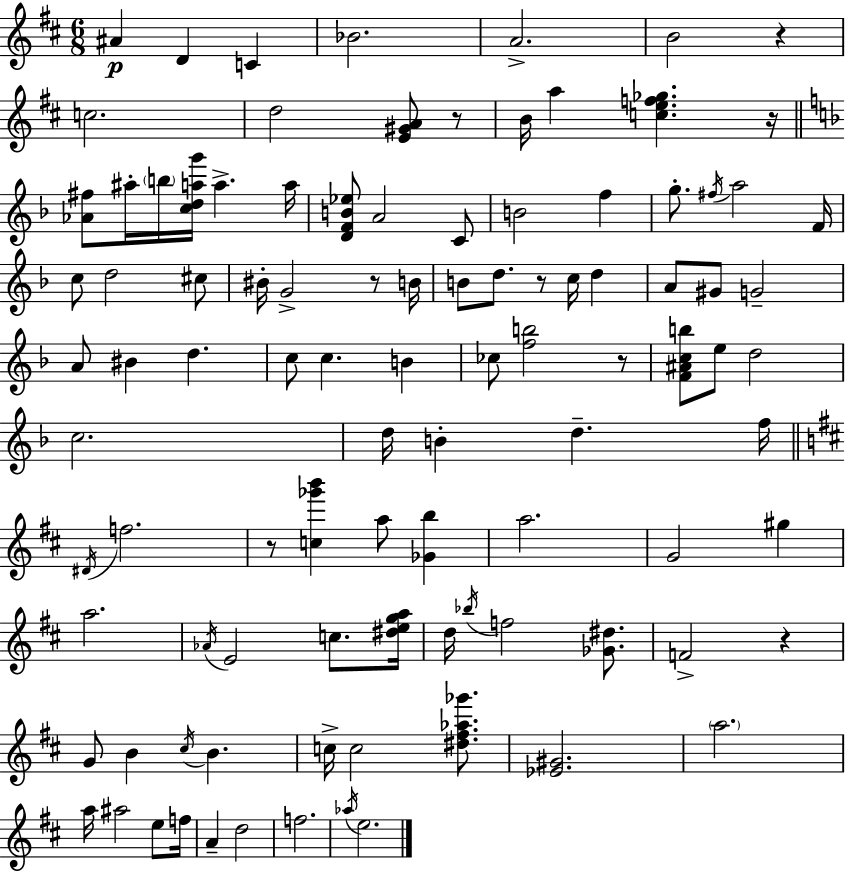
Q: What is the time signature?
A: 6/8